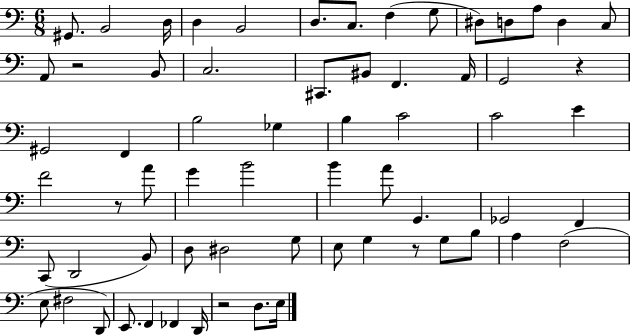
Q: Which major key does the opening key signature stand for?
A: C major